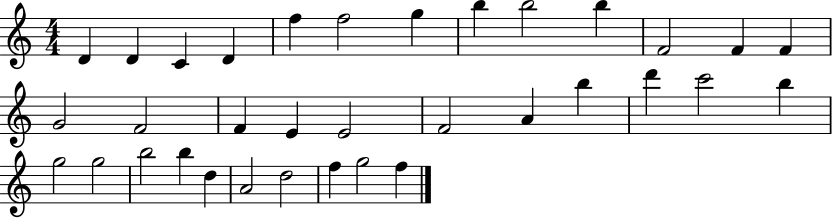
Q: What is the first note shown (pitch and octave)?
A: D4